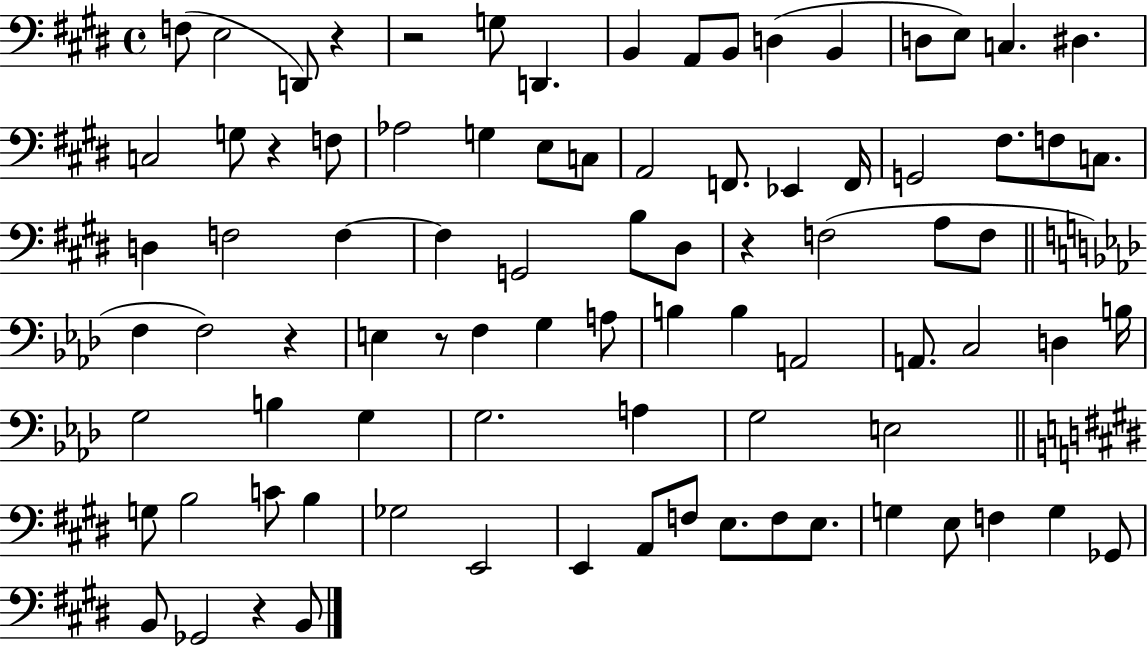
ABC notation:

X:1
T:
M:C
L:1/8
K:E clef=bass
(=F, E,4 =D,,) z2 | z4 =G, =D,,3 | B,,2 A,, B,, (=D,2 B,,2 | =D, E,) =C,3 ^D,3 |
=C,4 =G, z2 =F, | _A,4 =G,2 E, =C, | A,,4 =F,,3/2 _E,,2 =F,,/2 | =G,,4 F,3/2 =F, =C,3/2 |
=D,2 =F,4 =F,2- | =F,2 =G,,4 B, D, | z2 (=F,4 A, =F, ||
K:Ab clef=bass
F,2 F,4) z2 | =E,2 z F,2 G,2 =A, | =B,2 =B,2 =A,,4 | =A,,3/2 C,4 =D,2 =B,/2 |
G,4 =B,2 G,2 | G,6 =A,2 | G,4 =E,4 ||
K:E clef=bass
=G, B,4 =C B,2 | _G,4 E,,4 | E,,2 A,, =F, E,3/2 =F, E,3/2 | =G,2 E, =F,2 =G,2 _G,, |
B,, _G,,4 z2 B,, |]